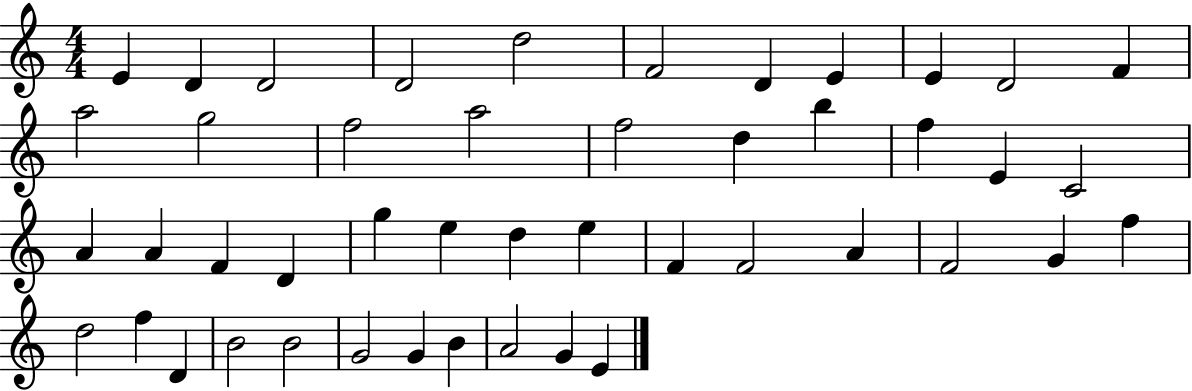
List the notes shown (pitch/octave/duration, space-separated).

E4/q D4/q D4/h D4/h D5/h F4/h D4/q E4/q E4/q D4/h F4/q A5/h G5/h F5/h A5/h F5/h D5/q B5/q F5/q E4/q C4/h A4/q A4/q F4/q D4/q G5/q E5/q D5/q E5/q F4/q F4/h A4/q F4/h G4/q F5/q D5/h F5/q D4/q B4/h B4/h G4/h G4/q B4/q A4/h G4/q E4/q